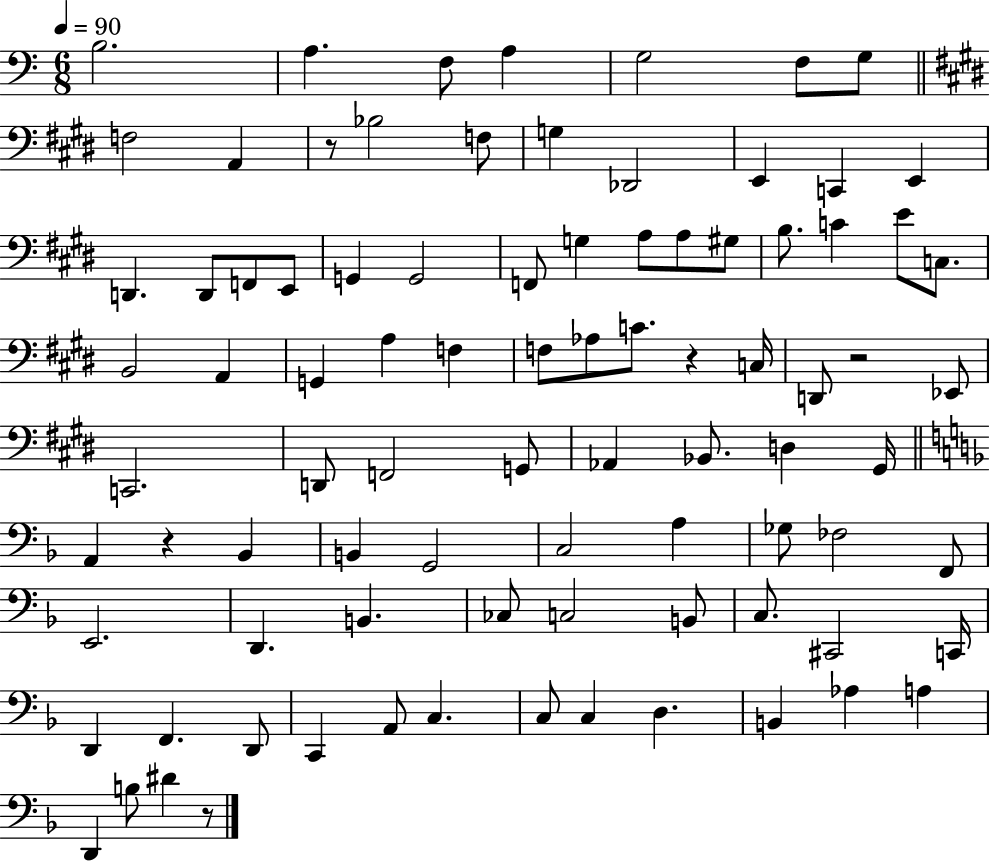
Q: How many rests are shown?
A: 5